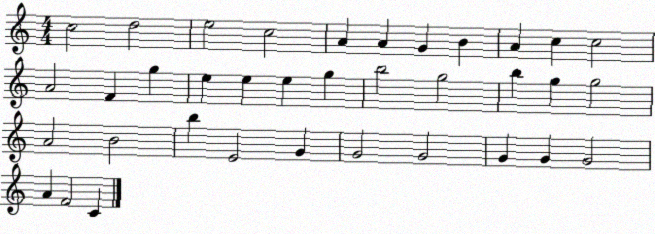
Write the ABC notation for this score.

X:1
T:
M:4/4
L:1/8
K:C
c4 d4 | e4 c4 | A2 A2 G2 B2 | A2 c2 c4 |
A4 F2 g2 | e2 e2 e2 g2 | b4 g4 | b2 g2 g4 |
A4 B4 | b2 E4 G2 | G4 G4 | G2 G2 G4 |
A2 F4 C2 |]